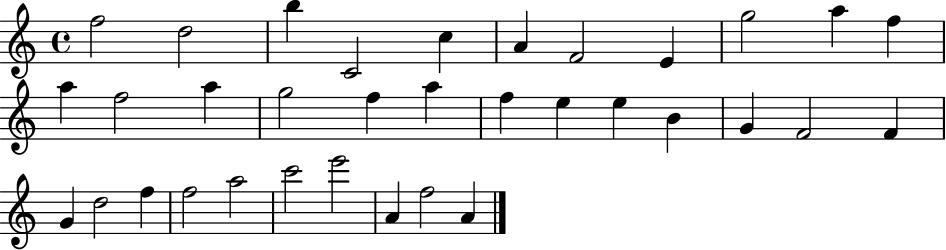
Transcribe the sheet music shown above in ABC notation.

X:1
T:
M:C
L:1/8
K:C
f4 d4 | b2 C4 c2 | A2 F4 E2 | g4 a2 f2 |
a2 f4 a2 | g4 f2 a2 | f2 e2 e2 B2 | G2 F4 F2 |
G2 d4 f2 | f4 a4 | c'4 e'4 | A2 f4 A2 |]